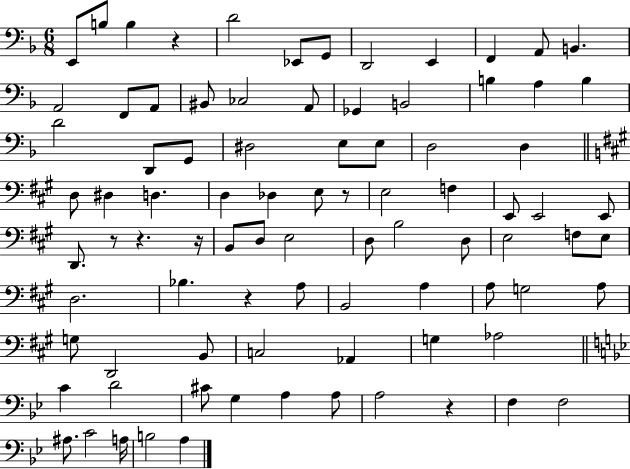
{
  \clef bass
  \numericTimeSignature
  \time 6/8
  \key f \major
  e,8 b8 b4 r4 | d'2 ees,8 g,8 | d,2 e,4 | f,4 a,8 b,4. | \break a,2 f,8 a,8 | bis,8 ces2 a,8 | ges,4 b,2 | b4 a4 b4 | \break d'2 d,8 g,8 | dis2 e8 e8 | d2 d4 | \bar "||" \break \key a \major d8 dis4 d4. | d4 des4 e8 r8 | e2 f4 | e,8 e,2 e,8 | \break d,8. r8 r4. r16 | b,8 d8 e2 | d8 b2 d8 | e2 f8 e8 | \break d2. | bes4. r4 a8 | b,2 a4 | a8 g2 a8 | \break g8 d,2 b,8 | c2 aes,4 | g4 aes2 | \bar "||" \break \key g \minor c'4 d'2 | cis'8 g4 a4 a8 | a2 r4 | f4 f2 | \break ais8. c'2 a16 | b2 a4 | \bar "|."
}